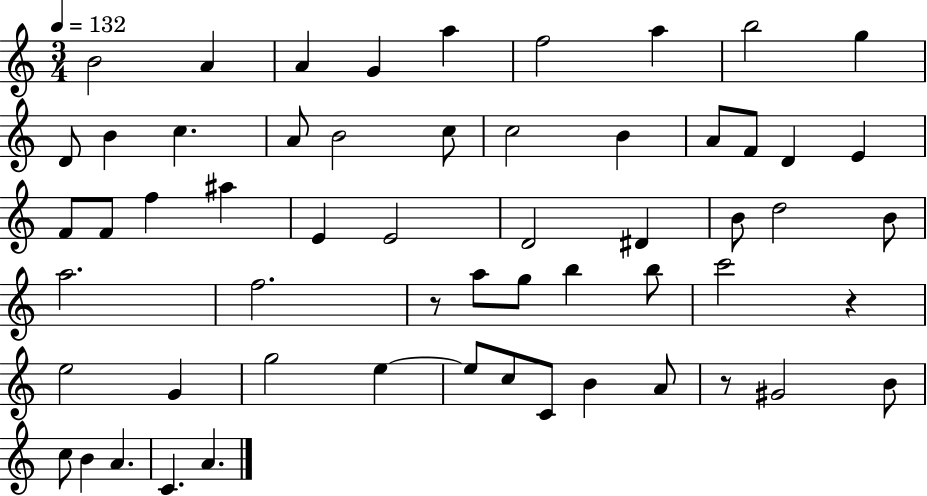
B4/h A4/q A4/q G4/q A5/q F5/h A5/q B5/h G5/q D4/e B4/q C5/q. A4/e B4/h C5/e C5/h B4/q A4/e F4/e D4/q E4/q F4/e F4/e F5/q A#5/q E4/q E4/h D4/h D#4/q B4/e D5/h B4/e A5/h. F5/h. R/e A5/e G5/e B5/q B5/e C6/h R/q E5/h G4/q G5/h E5/q E5/e C5/e C4/e B4/q A4/e R/e G#4/h B4/e C5/e B4/q A4/q. C4/q. A4/q.